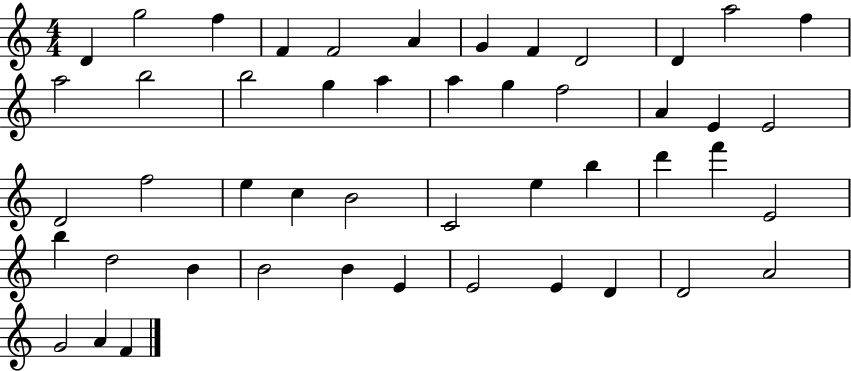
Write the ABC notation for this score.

X:1
T:
M:4/4
L:1/8
K:C
D2 g4 f2 | F2 F4 A2 | G2 F2 D4 | D2 a4 f2 |
a4 b4 | b4 g2 a2 | a2 g2 f4 | A2 E2 E4 |
D4 f4 | e2 c2 B4 | C4 e2 b2 | d'2 f'2 E4 |
b2 d4 B2 | B4 B2 E2 | E4 E2 D2 | D4 A4 |
G4 A2 F2 |]